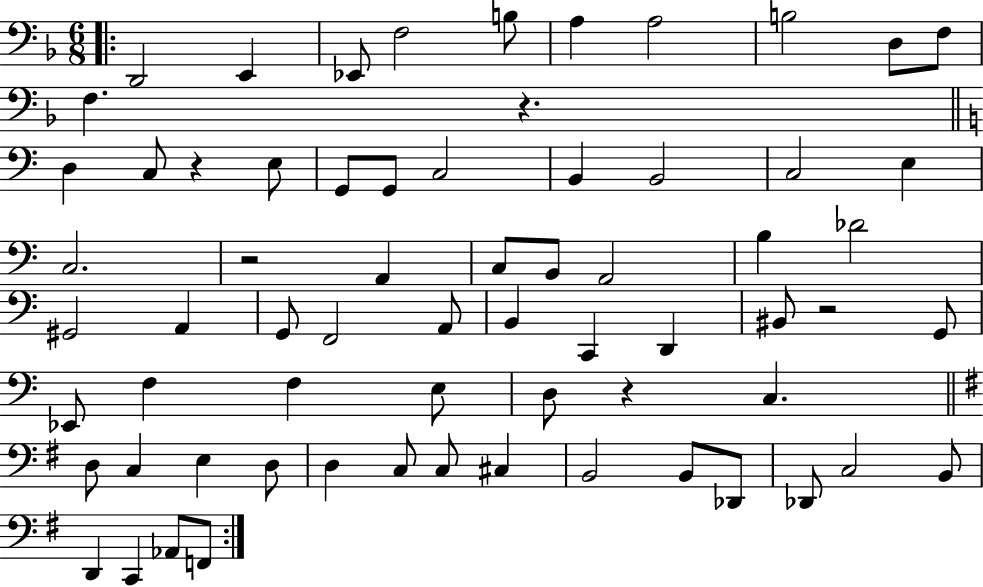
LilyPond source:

{
  \clef bass
  \numericTimeSignature
  \time 6/8
  \key f \major
  \repeat volta 2 { \bar ".|:" d,2 e,4 | ees,8 f2 b8 | a4 a2 | b2 d8 f8 | \break f4. r4. | \bar "||" \break \key a \minor d4 c8 r4 e8 | g,8 g,8 c2 | b,4 b,2 | c2 e4 | \break c2. | r2 a,4 | c8 b,8 a,2 | b4 des'2 | \break gis,2 a,4 | g,8 f,2 a,8 | b,4 c,4 d,4 | bis,8 r2 g,8 | \break ees,8 f4 f4 e8 | d8 r4 c4. | \bar "||" \break \key e \minor d8 c4 e4 d8 | d4 c8 c8 cis4 | b,2 b,8 des,8 | des,8 c2 b,8 | \break d,4 c,4 aes,8 f,8 | }
}